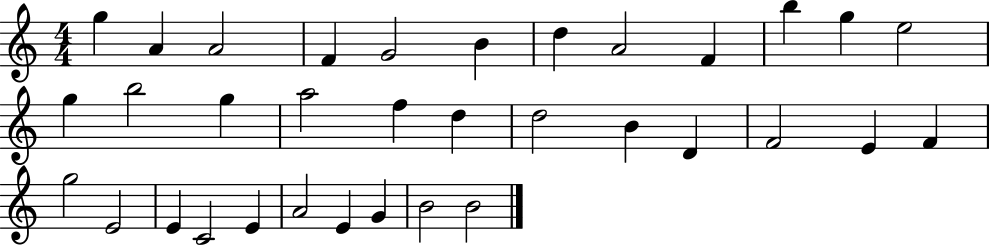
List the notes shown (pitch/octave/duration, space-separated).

G5/q A4/q A4/h F4/q G4/h B4/q D5/q A4/h F4/q B5/q G5/q E5/h G5/q B5/h G5/q A5/h F5/q D5/q D5/h B4/q D4/q F4/h E4/q F4/q G5/h E4/h E4/q C4/h E4/q A4/h E4/q G4/q B4/h B4/h